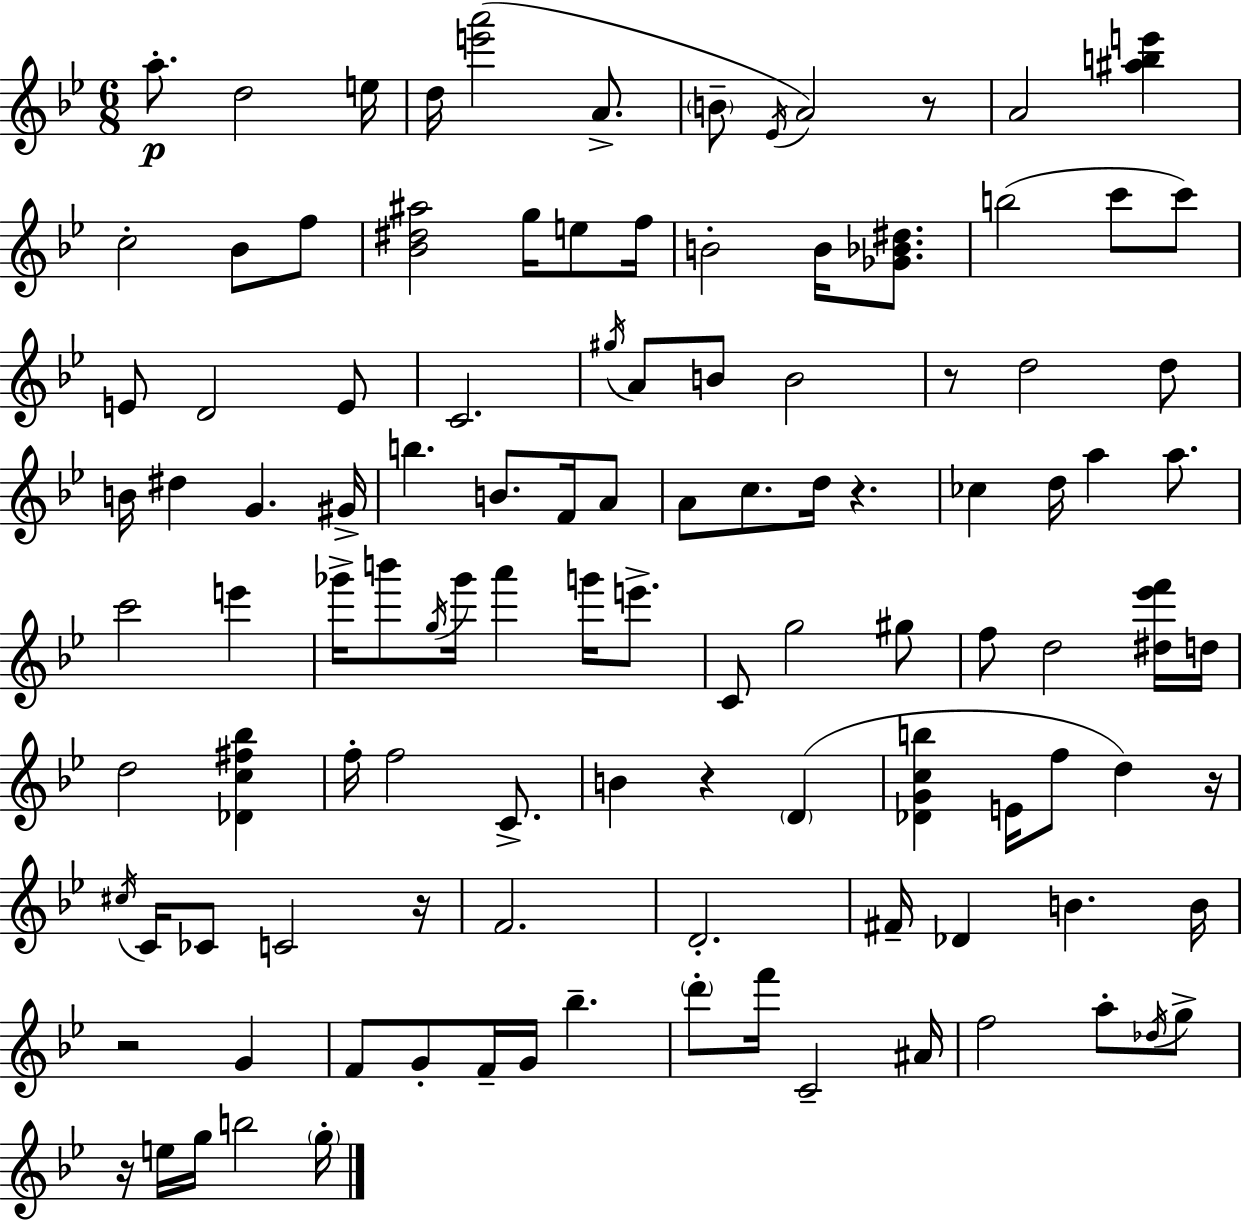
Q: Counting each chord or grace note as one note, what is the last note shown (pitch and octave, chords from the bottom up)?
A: G5